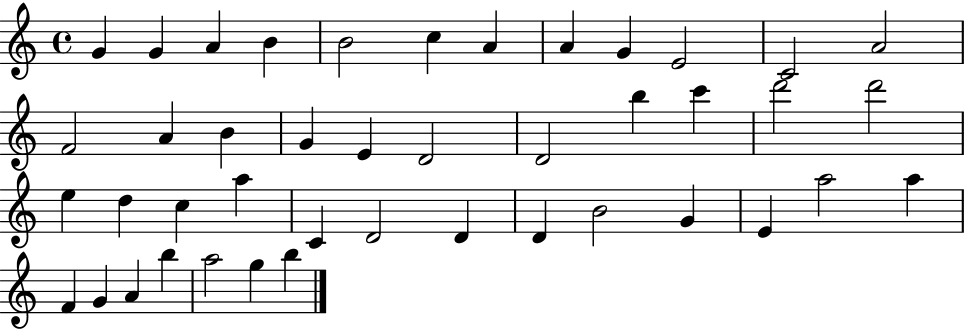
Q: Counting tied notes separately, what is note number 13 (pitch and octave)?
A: F4